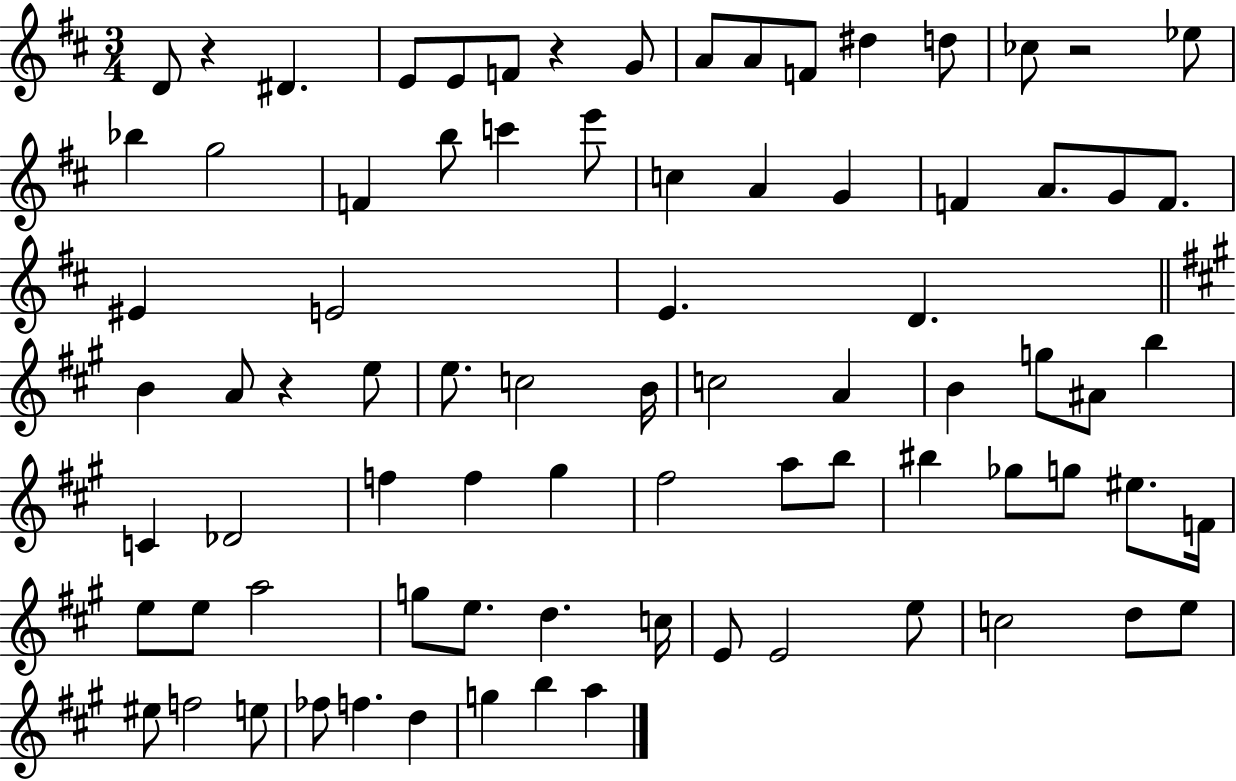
X:1
T:
M:3/4
L:1/8
K:D
D z2 ^D3 | E E =F z2 G | A A =F ^d2 =d | _c z4 _e |
_b2 g4 | =F2 b =c'2 e' | =c2 A2 G2 | =F2 A3/2 G =F3/2 |
^E2 =E4 | E3 D3 ||
K:A
B2 A z2 e | e3/2 =c4 B/2 | =c4 A2 | B2 =g ^A b2 |
=C2 _D4 | =f2 =f2 g2 | f4 a b | ^b2 _g =g ^e3/2 =F/2 |
e e a4 | =g e3/2 d3 =c/2 | E E4 e | =c4 d e |
^e =f4 =e | _f =f3 d2 | =g2 b2 a2 |]